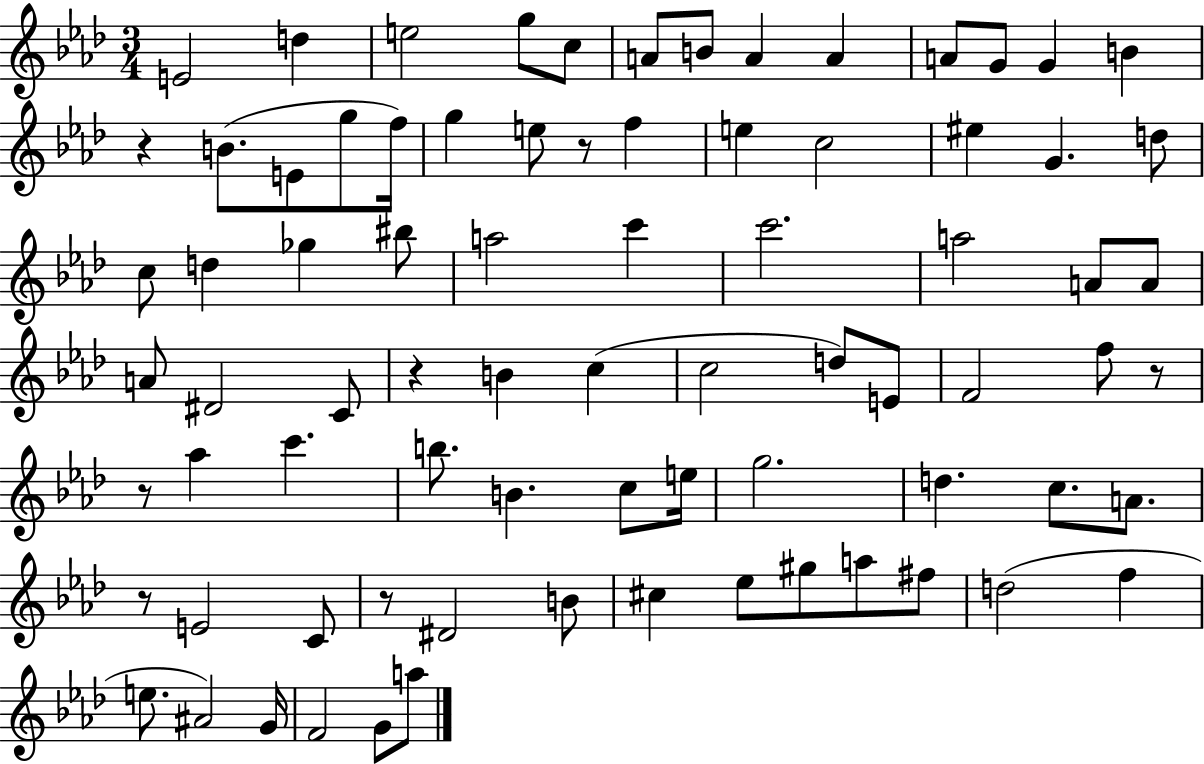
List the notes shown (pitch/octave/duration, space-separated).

E4/h D5/q E5/h G5/e C5/e A4/e B4/e A4/q A4/q A4/e G4/e G4/q B4/q R/q B4/e. E4/e G5/e F5/s G5/q E5/e R/e F5/q E5/q C5/h E#5/q G4/q. D5/e C5/e D5/q Gb5/q B#5/e A5/h C6/q C6/h. A5/h A4/e A4/e A4/e D#4/h C4/e R/q B4/q C5/q C5/h D5/e E4/e F4/h F5/e R/e R/e Ab5/q C6/q. B5/e. B4/q. C5/e E5/s G5/h. D5/q. C5/e. A4/e. R/e E4/h C4/e R/e D#4/h B4/e C#5/q Eb5/e G#5/e A5/e F#5/e D5/h F5/q E5/e. A#4/h G4/s F4/h G4/e A5/e